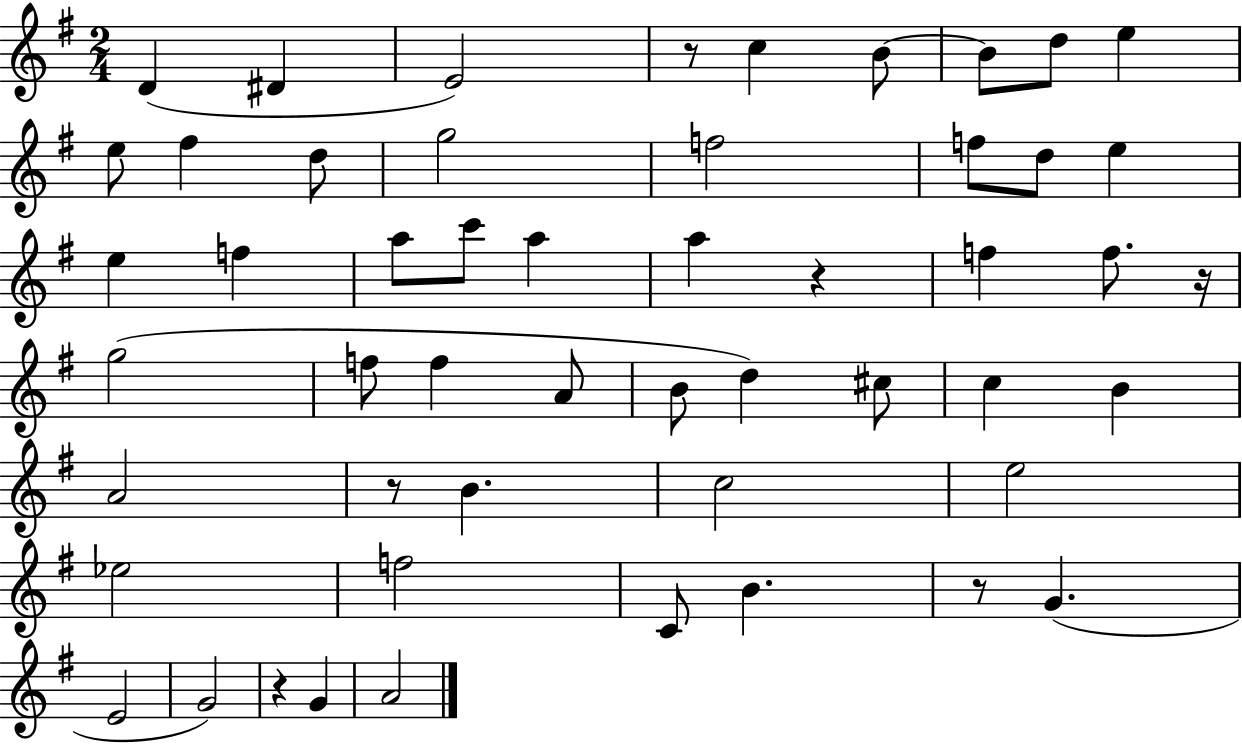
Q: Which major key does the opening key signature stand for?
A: G major